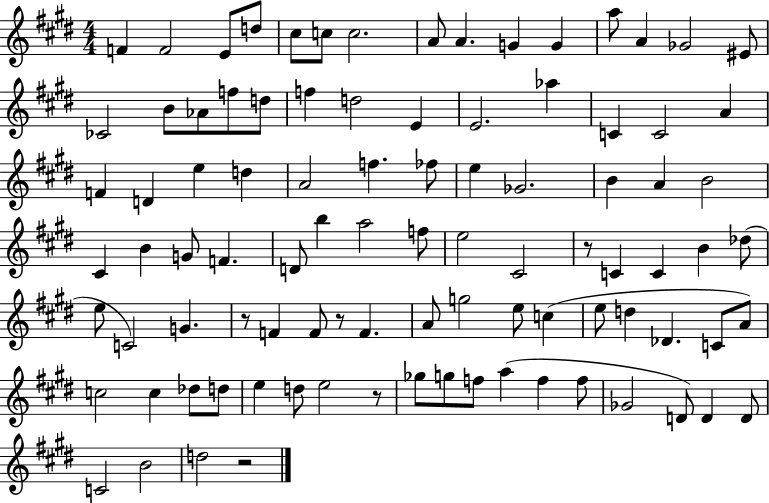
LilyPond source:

{
  \clef treble
  \numericTimeSignature
  \time 4/4
  \key e \major
  f'4 f'2 e'8 d''8 | cis''8 c''8 c''2. | a'8 a'4. g'4 g'4 | a''8 a'4 ges'2 eis'8 | \break ces'2 b'8 aes'8 f''8 d''8 | f''4 d''2 e'4 | e'2. aes''4 | c'4 c'2 a'4 | \break f'4 d'4 e''4 d''4 | a'2 f''4. fes''8 | e''4 ges'2. | b'4 a'4 b'2 | \break cis'4 b'4 g'8 f'4. | d'8 b''4 a''2 f''8 | e''2 cis'2 | r8 c'4 c'4 b'4 des''8( | \break e''8 c'2) g'4. | r8 f'4 f'8 r8 f'4. | a'8 g''2 e''8 c''4( | e''8 d''4 des'4. c'8 a'8) | \break c''2 c''4 des''8 d''8 | e''4 d''8 e''2 r8 | ges''8 g''8 f''8 a''4( f''4 f''8 | ges'2 d'8) d'4 d'8 | \break c'2 b'2 | d''2 r2 | \bar "|."
}